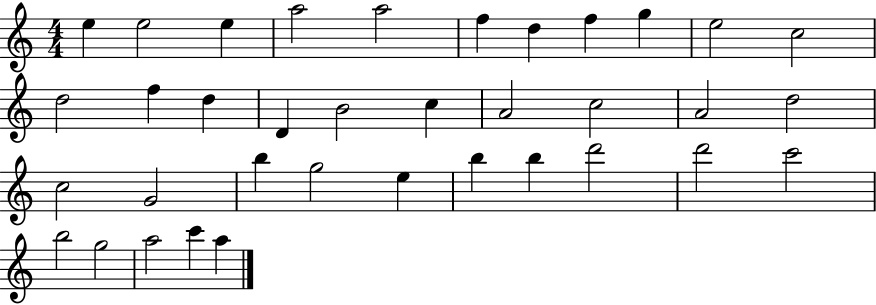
X:1
T:
M:4/4
L:1/8
K:C
e2 e4 e2 | a4 a4 | f2 d2 f2 g2 | e4 c4 |
d4 f2 d2 | D2 B4 c2 | A4 c4 | A4 d4 |
c4 G4 | b2 g4 e2 | b2 b2 d'4 | d'4 c'4 |
b4 g4 | a4 c'2 a2 |]